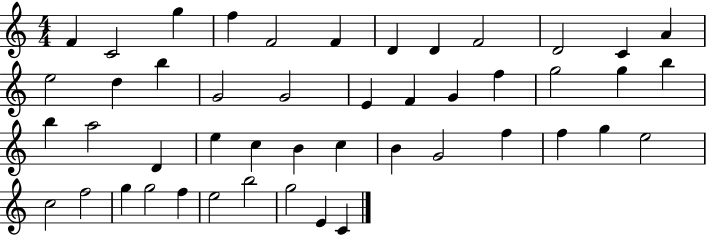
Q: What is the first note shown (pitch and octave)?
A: F4